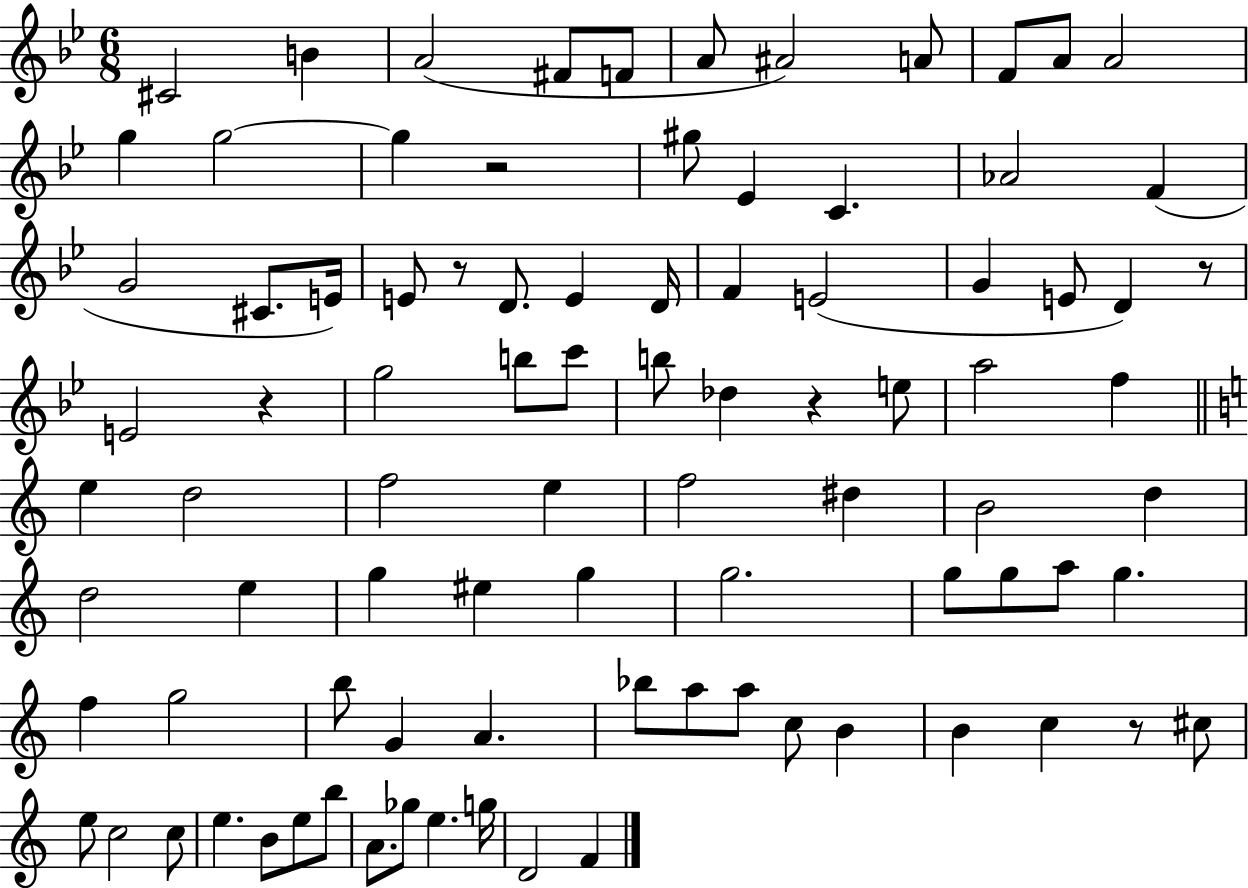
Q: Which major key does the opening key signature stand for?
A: Bb major